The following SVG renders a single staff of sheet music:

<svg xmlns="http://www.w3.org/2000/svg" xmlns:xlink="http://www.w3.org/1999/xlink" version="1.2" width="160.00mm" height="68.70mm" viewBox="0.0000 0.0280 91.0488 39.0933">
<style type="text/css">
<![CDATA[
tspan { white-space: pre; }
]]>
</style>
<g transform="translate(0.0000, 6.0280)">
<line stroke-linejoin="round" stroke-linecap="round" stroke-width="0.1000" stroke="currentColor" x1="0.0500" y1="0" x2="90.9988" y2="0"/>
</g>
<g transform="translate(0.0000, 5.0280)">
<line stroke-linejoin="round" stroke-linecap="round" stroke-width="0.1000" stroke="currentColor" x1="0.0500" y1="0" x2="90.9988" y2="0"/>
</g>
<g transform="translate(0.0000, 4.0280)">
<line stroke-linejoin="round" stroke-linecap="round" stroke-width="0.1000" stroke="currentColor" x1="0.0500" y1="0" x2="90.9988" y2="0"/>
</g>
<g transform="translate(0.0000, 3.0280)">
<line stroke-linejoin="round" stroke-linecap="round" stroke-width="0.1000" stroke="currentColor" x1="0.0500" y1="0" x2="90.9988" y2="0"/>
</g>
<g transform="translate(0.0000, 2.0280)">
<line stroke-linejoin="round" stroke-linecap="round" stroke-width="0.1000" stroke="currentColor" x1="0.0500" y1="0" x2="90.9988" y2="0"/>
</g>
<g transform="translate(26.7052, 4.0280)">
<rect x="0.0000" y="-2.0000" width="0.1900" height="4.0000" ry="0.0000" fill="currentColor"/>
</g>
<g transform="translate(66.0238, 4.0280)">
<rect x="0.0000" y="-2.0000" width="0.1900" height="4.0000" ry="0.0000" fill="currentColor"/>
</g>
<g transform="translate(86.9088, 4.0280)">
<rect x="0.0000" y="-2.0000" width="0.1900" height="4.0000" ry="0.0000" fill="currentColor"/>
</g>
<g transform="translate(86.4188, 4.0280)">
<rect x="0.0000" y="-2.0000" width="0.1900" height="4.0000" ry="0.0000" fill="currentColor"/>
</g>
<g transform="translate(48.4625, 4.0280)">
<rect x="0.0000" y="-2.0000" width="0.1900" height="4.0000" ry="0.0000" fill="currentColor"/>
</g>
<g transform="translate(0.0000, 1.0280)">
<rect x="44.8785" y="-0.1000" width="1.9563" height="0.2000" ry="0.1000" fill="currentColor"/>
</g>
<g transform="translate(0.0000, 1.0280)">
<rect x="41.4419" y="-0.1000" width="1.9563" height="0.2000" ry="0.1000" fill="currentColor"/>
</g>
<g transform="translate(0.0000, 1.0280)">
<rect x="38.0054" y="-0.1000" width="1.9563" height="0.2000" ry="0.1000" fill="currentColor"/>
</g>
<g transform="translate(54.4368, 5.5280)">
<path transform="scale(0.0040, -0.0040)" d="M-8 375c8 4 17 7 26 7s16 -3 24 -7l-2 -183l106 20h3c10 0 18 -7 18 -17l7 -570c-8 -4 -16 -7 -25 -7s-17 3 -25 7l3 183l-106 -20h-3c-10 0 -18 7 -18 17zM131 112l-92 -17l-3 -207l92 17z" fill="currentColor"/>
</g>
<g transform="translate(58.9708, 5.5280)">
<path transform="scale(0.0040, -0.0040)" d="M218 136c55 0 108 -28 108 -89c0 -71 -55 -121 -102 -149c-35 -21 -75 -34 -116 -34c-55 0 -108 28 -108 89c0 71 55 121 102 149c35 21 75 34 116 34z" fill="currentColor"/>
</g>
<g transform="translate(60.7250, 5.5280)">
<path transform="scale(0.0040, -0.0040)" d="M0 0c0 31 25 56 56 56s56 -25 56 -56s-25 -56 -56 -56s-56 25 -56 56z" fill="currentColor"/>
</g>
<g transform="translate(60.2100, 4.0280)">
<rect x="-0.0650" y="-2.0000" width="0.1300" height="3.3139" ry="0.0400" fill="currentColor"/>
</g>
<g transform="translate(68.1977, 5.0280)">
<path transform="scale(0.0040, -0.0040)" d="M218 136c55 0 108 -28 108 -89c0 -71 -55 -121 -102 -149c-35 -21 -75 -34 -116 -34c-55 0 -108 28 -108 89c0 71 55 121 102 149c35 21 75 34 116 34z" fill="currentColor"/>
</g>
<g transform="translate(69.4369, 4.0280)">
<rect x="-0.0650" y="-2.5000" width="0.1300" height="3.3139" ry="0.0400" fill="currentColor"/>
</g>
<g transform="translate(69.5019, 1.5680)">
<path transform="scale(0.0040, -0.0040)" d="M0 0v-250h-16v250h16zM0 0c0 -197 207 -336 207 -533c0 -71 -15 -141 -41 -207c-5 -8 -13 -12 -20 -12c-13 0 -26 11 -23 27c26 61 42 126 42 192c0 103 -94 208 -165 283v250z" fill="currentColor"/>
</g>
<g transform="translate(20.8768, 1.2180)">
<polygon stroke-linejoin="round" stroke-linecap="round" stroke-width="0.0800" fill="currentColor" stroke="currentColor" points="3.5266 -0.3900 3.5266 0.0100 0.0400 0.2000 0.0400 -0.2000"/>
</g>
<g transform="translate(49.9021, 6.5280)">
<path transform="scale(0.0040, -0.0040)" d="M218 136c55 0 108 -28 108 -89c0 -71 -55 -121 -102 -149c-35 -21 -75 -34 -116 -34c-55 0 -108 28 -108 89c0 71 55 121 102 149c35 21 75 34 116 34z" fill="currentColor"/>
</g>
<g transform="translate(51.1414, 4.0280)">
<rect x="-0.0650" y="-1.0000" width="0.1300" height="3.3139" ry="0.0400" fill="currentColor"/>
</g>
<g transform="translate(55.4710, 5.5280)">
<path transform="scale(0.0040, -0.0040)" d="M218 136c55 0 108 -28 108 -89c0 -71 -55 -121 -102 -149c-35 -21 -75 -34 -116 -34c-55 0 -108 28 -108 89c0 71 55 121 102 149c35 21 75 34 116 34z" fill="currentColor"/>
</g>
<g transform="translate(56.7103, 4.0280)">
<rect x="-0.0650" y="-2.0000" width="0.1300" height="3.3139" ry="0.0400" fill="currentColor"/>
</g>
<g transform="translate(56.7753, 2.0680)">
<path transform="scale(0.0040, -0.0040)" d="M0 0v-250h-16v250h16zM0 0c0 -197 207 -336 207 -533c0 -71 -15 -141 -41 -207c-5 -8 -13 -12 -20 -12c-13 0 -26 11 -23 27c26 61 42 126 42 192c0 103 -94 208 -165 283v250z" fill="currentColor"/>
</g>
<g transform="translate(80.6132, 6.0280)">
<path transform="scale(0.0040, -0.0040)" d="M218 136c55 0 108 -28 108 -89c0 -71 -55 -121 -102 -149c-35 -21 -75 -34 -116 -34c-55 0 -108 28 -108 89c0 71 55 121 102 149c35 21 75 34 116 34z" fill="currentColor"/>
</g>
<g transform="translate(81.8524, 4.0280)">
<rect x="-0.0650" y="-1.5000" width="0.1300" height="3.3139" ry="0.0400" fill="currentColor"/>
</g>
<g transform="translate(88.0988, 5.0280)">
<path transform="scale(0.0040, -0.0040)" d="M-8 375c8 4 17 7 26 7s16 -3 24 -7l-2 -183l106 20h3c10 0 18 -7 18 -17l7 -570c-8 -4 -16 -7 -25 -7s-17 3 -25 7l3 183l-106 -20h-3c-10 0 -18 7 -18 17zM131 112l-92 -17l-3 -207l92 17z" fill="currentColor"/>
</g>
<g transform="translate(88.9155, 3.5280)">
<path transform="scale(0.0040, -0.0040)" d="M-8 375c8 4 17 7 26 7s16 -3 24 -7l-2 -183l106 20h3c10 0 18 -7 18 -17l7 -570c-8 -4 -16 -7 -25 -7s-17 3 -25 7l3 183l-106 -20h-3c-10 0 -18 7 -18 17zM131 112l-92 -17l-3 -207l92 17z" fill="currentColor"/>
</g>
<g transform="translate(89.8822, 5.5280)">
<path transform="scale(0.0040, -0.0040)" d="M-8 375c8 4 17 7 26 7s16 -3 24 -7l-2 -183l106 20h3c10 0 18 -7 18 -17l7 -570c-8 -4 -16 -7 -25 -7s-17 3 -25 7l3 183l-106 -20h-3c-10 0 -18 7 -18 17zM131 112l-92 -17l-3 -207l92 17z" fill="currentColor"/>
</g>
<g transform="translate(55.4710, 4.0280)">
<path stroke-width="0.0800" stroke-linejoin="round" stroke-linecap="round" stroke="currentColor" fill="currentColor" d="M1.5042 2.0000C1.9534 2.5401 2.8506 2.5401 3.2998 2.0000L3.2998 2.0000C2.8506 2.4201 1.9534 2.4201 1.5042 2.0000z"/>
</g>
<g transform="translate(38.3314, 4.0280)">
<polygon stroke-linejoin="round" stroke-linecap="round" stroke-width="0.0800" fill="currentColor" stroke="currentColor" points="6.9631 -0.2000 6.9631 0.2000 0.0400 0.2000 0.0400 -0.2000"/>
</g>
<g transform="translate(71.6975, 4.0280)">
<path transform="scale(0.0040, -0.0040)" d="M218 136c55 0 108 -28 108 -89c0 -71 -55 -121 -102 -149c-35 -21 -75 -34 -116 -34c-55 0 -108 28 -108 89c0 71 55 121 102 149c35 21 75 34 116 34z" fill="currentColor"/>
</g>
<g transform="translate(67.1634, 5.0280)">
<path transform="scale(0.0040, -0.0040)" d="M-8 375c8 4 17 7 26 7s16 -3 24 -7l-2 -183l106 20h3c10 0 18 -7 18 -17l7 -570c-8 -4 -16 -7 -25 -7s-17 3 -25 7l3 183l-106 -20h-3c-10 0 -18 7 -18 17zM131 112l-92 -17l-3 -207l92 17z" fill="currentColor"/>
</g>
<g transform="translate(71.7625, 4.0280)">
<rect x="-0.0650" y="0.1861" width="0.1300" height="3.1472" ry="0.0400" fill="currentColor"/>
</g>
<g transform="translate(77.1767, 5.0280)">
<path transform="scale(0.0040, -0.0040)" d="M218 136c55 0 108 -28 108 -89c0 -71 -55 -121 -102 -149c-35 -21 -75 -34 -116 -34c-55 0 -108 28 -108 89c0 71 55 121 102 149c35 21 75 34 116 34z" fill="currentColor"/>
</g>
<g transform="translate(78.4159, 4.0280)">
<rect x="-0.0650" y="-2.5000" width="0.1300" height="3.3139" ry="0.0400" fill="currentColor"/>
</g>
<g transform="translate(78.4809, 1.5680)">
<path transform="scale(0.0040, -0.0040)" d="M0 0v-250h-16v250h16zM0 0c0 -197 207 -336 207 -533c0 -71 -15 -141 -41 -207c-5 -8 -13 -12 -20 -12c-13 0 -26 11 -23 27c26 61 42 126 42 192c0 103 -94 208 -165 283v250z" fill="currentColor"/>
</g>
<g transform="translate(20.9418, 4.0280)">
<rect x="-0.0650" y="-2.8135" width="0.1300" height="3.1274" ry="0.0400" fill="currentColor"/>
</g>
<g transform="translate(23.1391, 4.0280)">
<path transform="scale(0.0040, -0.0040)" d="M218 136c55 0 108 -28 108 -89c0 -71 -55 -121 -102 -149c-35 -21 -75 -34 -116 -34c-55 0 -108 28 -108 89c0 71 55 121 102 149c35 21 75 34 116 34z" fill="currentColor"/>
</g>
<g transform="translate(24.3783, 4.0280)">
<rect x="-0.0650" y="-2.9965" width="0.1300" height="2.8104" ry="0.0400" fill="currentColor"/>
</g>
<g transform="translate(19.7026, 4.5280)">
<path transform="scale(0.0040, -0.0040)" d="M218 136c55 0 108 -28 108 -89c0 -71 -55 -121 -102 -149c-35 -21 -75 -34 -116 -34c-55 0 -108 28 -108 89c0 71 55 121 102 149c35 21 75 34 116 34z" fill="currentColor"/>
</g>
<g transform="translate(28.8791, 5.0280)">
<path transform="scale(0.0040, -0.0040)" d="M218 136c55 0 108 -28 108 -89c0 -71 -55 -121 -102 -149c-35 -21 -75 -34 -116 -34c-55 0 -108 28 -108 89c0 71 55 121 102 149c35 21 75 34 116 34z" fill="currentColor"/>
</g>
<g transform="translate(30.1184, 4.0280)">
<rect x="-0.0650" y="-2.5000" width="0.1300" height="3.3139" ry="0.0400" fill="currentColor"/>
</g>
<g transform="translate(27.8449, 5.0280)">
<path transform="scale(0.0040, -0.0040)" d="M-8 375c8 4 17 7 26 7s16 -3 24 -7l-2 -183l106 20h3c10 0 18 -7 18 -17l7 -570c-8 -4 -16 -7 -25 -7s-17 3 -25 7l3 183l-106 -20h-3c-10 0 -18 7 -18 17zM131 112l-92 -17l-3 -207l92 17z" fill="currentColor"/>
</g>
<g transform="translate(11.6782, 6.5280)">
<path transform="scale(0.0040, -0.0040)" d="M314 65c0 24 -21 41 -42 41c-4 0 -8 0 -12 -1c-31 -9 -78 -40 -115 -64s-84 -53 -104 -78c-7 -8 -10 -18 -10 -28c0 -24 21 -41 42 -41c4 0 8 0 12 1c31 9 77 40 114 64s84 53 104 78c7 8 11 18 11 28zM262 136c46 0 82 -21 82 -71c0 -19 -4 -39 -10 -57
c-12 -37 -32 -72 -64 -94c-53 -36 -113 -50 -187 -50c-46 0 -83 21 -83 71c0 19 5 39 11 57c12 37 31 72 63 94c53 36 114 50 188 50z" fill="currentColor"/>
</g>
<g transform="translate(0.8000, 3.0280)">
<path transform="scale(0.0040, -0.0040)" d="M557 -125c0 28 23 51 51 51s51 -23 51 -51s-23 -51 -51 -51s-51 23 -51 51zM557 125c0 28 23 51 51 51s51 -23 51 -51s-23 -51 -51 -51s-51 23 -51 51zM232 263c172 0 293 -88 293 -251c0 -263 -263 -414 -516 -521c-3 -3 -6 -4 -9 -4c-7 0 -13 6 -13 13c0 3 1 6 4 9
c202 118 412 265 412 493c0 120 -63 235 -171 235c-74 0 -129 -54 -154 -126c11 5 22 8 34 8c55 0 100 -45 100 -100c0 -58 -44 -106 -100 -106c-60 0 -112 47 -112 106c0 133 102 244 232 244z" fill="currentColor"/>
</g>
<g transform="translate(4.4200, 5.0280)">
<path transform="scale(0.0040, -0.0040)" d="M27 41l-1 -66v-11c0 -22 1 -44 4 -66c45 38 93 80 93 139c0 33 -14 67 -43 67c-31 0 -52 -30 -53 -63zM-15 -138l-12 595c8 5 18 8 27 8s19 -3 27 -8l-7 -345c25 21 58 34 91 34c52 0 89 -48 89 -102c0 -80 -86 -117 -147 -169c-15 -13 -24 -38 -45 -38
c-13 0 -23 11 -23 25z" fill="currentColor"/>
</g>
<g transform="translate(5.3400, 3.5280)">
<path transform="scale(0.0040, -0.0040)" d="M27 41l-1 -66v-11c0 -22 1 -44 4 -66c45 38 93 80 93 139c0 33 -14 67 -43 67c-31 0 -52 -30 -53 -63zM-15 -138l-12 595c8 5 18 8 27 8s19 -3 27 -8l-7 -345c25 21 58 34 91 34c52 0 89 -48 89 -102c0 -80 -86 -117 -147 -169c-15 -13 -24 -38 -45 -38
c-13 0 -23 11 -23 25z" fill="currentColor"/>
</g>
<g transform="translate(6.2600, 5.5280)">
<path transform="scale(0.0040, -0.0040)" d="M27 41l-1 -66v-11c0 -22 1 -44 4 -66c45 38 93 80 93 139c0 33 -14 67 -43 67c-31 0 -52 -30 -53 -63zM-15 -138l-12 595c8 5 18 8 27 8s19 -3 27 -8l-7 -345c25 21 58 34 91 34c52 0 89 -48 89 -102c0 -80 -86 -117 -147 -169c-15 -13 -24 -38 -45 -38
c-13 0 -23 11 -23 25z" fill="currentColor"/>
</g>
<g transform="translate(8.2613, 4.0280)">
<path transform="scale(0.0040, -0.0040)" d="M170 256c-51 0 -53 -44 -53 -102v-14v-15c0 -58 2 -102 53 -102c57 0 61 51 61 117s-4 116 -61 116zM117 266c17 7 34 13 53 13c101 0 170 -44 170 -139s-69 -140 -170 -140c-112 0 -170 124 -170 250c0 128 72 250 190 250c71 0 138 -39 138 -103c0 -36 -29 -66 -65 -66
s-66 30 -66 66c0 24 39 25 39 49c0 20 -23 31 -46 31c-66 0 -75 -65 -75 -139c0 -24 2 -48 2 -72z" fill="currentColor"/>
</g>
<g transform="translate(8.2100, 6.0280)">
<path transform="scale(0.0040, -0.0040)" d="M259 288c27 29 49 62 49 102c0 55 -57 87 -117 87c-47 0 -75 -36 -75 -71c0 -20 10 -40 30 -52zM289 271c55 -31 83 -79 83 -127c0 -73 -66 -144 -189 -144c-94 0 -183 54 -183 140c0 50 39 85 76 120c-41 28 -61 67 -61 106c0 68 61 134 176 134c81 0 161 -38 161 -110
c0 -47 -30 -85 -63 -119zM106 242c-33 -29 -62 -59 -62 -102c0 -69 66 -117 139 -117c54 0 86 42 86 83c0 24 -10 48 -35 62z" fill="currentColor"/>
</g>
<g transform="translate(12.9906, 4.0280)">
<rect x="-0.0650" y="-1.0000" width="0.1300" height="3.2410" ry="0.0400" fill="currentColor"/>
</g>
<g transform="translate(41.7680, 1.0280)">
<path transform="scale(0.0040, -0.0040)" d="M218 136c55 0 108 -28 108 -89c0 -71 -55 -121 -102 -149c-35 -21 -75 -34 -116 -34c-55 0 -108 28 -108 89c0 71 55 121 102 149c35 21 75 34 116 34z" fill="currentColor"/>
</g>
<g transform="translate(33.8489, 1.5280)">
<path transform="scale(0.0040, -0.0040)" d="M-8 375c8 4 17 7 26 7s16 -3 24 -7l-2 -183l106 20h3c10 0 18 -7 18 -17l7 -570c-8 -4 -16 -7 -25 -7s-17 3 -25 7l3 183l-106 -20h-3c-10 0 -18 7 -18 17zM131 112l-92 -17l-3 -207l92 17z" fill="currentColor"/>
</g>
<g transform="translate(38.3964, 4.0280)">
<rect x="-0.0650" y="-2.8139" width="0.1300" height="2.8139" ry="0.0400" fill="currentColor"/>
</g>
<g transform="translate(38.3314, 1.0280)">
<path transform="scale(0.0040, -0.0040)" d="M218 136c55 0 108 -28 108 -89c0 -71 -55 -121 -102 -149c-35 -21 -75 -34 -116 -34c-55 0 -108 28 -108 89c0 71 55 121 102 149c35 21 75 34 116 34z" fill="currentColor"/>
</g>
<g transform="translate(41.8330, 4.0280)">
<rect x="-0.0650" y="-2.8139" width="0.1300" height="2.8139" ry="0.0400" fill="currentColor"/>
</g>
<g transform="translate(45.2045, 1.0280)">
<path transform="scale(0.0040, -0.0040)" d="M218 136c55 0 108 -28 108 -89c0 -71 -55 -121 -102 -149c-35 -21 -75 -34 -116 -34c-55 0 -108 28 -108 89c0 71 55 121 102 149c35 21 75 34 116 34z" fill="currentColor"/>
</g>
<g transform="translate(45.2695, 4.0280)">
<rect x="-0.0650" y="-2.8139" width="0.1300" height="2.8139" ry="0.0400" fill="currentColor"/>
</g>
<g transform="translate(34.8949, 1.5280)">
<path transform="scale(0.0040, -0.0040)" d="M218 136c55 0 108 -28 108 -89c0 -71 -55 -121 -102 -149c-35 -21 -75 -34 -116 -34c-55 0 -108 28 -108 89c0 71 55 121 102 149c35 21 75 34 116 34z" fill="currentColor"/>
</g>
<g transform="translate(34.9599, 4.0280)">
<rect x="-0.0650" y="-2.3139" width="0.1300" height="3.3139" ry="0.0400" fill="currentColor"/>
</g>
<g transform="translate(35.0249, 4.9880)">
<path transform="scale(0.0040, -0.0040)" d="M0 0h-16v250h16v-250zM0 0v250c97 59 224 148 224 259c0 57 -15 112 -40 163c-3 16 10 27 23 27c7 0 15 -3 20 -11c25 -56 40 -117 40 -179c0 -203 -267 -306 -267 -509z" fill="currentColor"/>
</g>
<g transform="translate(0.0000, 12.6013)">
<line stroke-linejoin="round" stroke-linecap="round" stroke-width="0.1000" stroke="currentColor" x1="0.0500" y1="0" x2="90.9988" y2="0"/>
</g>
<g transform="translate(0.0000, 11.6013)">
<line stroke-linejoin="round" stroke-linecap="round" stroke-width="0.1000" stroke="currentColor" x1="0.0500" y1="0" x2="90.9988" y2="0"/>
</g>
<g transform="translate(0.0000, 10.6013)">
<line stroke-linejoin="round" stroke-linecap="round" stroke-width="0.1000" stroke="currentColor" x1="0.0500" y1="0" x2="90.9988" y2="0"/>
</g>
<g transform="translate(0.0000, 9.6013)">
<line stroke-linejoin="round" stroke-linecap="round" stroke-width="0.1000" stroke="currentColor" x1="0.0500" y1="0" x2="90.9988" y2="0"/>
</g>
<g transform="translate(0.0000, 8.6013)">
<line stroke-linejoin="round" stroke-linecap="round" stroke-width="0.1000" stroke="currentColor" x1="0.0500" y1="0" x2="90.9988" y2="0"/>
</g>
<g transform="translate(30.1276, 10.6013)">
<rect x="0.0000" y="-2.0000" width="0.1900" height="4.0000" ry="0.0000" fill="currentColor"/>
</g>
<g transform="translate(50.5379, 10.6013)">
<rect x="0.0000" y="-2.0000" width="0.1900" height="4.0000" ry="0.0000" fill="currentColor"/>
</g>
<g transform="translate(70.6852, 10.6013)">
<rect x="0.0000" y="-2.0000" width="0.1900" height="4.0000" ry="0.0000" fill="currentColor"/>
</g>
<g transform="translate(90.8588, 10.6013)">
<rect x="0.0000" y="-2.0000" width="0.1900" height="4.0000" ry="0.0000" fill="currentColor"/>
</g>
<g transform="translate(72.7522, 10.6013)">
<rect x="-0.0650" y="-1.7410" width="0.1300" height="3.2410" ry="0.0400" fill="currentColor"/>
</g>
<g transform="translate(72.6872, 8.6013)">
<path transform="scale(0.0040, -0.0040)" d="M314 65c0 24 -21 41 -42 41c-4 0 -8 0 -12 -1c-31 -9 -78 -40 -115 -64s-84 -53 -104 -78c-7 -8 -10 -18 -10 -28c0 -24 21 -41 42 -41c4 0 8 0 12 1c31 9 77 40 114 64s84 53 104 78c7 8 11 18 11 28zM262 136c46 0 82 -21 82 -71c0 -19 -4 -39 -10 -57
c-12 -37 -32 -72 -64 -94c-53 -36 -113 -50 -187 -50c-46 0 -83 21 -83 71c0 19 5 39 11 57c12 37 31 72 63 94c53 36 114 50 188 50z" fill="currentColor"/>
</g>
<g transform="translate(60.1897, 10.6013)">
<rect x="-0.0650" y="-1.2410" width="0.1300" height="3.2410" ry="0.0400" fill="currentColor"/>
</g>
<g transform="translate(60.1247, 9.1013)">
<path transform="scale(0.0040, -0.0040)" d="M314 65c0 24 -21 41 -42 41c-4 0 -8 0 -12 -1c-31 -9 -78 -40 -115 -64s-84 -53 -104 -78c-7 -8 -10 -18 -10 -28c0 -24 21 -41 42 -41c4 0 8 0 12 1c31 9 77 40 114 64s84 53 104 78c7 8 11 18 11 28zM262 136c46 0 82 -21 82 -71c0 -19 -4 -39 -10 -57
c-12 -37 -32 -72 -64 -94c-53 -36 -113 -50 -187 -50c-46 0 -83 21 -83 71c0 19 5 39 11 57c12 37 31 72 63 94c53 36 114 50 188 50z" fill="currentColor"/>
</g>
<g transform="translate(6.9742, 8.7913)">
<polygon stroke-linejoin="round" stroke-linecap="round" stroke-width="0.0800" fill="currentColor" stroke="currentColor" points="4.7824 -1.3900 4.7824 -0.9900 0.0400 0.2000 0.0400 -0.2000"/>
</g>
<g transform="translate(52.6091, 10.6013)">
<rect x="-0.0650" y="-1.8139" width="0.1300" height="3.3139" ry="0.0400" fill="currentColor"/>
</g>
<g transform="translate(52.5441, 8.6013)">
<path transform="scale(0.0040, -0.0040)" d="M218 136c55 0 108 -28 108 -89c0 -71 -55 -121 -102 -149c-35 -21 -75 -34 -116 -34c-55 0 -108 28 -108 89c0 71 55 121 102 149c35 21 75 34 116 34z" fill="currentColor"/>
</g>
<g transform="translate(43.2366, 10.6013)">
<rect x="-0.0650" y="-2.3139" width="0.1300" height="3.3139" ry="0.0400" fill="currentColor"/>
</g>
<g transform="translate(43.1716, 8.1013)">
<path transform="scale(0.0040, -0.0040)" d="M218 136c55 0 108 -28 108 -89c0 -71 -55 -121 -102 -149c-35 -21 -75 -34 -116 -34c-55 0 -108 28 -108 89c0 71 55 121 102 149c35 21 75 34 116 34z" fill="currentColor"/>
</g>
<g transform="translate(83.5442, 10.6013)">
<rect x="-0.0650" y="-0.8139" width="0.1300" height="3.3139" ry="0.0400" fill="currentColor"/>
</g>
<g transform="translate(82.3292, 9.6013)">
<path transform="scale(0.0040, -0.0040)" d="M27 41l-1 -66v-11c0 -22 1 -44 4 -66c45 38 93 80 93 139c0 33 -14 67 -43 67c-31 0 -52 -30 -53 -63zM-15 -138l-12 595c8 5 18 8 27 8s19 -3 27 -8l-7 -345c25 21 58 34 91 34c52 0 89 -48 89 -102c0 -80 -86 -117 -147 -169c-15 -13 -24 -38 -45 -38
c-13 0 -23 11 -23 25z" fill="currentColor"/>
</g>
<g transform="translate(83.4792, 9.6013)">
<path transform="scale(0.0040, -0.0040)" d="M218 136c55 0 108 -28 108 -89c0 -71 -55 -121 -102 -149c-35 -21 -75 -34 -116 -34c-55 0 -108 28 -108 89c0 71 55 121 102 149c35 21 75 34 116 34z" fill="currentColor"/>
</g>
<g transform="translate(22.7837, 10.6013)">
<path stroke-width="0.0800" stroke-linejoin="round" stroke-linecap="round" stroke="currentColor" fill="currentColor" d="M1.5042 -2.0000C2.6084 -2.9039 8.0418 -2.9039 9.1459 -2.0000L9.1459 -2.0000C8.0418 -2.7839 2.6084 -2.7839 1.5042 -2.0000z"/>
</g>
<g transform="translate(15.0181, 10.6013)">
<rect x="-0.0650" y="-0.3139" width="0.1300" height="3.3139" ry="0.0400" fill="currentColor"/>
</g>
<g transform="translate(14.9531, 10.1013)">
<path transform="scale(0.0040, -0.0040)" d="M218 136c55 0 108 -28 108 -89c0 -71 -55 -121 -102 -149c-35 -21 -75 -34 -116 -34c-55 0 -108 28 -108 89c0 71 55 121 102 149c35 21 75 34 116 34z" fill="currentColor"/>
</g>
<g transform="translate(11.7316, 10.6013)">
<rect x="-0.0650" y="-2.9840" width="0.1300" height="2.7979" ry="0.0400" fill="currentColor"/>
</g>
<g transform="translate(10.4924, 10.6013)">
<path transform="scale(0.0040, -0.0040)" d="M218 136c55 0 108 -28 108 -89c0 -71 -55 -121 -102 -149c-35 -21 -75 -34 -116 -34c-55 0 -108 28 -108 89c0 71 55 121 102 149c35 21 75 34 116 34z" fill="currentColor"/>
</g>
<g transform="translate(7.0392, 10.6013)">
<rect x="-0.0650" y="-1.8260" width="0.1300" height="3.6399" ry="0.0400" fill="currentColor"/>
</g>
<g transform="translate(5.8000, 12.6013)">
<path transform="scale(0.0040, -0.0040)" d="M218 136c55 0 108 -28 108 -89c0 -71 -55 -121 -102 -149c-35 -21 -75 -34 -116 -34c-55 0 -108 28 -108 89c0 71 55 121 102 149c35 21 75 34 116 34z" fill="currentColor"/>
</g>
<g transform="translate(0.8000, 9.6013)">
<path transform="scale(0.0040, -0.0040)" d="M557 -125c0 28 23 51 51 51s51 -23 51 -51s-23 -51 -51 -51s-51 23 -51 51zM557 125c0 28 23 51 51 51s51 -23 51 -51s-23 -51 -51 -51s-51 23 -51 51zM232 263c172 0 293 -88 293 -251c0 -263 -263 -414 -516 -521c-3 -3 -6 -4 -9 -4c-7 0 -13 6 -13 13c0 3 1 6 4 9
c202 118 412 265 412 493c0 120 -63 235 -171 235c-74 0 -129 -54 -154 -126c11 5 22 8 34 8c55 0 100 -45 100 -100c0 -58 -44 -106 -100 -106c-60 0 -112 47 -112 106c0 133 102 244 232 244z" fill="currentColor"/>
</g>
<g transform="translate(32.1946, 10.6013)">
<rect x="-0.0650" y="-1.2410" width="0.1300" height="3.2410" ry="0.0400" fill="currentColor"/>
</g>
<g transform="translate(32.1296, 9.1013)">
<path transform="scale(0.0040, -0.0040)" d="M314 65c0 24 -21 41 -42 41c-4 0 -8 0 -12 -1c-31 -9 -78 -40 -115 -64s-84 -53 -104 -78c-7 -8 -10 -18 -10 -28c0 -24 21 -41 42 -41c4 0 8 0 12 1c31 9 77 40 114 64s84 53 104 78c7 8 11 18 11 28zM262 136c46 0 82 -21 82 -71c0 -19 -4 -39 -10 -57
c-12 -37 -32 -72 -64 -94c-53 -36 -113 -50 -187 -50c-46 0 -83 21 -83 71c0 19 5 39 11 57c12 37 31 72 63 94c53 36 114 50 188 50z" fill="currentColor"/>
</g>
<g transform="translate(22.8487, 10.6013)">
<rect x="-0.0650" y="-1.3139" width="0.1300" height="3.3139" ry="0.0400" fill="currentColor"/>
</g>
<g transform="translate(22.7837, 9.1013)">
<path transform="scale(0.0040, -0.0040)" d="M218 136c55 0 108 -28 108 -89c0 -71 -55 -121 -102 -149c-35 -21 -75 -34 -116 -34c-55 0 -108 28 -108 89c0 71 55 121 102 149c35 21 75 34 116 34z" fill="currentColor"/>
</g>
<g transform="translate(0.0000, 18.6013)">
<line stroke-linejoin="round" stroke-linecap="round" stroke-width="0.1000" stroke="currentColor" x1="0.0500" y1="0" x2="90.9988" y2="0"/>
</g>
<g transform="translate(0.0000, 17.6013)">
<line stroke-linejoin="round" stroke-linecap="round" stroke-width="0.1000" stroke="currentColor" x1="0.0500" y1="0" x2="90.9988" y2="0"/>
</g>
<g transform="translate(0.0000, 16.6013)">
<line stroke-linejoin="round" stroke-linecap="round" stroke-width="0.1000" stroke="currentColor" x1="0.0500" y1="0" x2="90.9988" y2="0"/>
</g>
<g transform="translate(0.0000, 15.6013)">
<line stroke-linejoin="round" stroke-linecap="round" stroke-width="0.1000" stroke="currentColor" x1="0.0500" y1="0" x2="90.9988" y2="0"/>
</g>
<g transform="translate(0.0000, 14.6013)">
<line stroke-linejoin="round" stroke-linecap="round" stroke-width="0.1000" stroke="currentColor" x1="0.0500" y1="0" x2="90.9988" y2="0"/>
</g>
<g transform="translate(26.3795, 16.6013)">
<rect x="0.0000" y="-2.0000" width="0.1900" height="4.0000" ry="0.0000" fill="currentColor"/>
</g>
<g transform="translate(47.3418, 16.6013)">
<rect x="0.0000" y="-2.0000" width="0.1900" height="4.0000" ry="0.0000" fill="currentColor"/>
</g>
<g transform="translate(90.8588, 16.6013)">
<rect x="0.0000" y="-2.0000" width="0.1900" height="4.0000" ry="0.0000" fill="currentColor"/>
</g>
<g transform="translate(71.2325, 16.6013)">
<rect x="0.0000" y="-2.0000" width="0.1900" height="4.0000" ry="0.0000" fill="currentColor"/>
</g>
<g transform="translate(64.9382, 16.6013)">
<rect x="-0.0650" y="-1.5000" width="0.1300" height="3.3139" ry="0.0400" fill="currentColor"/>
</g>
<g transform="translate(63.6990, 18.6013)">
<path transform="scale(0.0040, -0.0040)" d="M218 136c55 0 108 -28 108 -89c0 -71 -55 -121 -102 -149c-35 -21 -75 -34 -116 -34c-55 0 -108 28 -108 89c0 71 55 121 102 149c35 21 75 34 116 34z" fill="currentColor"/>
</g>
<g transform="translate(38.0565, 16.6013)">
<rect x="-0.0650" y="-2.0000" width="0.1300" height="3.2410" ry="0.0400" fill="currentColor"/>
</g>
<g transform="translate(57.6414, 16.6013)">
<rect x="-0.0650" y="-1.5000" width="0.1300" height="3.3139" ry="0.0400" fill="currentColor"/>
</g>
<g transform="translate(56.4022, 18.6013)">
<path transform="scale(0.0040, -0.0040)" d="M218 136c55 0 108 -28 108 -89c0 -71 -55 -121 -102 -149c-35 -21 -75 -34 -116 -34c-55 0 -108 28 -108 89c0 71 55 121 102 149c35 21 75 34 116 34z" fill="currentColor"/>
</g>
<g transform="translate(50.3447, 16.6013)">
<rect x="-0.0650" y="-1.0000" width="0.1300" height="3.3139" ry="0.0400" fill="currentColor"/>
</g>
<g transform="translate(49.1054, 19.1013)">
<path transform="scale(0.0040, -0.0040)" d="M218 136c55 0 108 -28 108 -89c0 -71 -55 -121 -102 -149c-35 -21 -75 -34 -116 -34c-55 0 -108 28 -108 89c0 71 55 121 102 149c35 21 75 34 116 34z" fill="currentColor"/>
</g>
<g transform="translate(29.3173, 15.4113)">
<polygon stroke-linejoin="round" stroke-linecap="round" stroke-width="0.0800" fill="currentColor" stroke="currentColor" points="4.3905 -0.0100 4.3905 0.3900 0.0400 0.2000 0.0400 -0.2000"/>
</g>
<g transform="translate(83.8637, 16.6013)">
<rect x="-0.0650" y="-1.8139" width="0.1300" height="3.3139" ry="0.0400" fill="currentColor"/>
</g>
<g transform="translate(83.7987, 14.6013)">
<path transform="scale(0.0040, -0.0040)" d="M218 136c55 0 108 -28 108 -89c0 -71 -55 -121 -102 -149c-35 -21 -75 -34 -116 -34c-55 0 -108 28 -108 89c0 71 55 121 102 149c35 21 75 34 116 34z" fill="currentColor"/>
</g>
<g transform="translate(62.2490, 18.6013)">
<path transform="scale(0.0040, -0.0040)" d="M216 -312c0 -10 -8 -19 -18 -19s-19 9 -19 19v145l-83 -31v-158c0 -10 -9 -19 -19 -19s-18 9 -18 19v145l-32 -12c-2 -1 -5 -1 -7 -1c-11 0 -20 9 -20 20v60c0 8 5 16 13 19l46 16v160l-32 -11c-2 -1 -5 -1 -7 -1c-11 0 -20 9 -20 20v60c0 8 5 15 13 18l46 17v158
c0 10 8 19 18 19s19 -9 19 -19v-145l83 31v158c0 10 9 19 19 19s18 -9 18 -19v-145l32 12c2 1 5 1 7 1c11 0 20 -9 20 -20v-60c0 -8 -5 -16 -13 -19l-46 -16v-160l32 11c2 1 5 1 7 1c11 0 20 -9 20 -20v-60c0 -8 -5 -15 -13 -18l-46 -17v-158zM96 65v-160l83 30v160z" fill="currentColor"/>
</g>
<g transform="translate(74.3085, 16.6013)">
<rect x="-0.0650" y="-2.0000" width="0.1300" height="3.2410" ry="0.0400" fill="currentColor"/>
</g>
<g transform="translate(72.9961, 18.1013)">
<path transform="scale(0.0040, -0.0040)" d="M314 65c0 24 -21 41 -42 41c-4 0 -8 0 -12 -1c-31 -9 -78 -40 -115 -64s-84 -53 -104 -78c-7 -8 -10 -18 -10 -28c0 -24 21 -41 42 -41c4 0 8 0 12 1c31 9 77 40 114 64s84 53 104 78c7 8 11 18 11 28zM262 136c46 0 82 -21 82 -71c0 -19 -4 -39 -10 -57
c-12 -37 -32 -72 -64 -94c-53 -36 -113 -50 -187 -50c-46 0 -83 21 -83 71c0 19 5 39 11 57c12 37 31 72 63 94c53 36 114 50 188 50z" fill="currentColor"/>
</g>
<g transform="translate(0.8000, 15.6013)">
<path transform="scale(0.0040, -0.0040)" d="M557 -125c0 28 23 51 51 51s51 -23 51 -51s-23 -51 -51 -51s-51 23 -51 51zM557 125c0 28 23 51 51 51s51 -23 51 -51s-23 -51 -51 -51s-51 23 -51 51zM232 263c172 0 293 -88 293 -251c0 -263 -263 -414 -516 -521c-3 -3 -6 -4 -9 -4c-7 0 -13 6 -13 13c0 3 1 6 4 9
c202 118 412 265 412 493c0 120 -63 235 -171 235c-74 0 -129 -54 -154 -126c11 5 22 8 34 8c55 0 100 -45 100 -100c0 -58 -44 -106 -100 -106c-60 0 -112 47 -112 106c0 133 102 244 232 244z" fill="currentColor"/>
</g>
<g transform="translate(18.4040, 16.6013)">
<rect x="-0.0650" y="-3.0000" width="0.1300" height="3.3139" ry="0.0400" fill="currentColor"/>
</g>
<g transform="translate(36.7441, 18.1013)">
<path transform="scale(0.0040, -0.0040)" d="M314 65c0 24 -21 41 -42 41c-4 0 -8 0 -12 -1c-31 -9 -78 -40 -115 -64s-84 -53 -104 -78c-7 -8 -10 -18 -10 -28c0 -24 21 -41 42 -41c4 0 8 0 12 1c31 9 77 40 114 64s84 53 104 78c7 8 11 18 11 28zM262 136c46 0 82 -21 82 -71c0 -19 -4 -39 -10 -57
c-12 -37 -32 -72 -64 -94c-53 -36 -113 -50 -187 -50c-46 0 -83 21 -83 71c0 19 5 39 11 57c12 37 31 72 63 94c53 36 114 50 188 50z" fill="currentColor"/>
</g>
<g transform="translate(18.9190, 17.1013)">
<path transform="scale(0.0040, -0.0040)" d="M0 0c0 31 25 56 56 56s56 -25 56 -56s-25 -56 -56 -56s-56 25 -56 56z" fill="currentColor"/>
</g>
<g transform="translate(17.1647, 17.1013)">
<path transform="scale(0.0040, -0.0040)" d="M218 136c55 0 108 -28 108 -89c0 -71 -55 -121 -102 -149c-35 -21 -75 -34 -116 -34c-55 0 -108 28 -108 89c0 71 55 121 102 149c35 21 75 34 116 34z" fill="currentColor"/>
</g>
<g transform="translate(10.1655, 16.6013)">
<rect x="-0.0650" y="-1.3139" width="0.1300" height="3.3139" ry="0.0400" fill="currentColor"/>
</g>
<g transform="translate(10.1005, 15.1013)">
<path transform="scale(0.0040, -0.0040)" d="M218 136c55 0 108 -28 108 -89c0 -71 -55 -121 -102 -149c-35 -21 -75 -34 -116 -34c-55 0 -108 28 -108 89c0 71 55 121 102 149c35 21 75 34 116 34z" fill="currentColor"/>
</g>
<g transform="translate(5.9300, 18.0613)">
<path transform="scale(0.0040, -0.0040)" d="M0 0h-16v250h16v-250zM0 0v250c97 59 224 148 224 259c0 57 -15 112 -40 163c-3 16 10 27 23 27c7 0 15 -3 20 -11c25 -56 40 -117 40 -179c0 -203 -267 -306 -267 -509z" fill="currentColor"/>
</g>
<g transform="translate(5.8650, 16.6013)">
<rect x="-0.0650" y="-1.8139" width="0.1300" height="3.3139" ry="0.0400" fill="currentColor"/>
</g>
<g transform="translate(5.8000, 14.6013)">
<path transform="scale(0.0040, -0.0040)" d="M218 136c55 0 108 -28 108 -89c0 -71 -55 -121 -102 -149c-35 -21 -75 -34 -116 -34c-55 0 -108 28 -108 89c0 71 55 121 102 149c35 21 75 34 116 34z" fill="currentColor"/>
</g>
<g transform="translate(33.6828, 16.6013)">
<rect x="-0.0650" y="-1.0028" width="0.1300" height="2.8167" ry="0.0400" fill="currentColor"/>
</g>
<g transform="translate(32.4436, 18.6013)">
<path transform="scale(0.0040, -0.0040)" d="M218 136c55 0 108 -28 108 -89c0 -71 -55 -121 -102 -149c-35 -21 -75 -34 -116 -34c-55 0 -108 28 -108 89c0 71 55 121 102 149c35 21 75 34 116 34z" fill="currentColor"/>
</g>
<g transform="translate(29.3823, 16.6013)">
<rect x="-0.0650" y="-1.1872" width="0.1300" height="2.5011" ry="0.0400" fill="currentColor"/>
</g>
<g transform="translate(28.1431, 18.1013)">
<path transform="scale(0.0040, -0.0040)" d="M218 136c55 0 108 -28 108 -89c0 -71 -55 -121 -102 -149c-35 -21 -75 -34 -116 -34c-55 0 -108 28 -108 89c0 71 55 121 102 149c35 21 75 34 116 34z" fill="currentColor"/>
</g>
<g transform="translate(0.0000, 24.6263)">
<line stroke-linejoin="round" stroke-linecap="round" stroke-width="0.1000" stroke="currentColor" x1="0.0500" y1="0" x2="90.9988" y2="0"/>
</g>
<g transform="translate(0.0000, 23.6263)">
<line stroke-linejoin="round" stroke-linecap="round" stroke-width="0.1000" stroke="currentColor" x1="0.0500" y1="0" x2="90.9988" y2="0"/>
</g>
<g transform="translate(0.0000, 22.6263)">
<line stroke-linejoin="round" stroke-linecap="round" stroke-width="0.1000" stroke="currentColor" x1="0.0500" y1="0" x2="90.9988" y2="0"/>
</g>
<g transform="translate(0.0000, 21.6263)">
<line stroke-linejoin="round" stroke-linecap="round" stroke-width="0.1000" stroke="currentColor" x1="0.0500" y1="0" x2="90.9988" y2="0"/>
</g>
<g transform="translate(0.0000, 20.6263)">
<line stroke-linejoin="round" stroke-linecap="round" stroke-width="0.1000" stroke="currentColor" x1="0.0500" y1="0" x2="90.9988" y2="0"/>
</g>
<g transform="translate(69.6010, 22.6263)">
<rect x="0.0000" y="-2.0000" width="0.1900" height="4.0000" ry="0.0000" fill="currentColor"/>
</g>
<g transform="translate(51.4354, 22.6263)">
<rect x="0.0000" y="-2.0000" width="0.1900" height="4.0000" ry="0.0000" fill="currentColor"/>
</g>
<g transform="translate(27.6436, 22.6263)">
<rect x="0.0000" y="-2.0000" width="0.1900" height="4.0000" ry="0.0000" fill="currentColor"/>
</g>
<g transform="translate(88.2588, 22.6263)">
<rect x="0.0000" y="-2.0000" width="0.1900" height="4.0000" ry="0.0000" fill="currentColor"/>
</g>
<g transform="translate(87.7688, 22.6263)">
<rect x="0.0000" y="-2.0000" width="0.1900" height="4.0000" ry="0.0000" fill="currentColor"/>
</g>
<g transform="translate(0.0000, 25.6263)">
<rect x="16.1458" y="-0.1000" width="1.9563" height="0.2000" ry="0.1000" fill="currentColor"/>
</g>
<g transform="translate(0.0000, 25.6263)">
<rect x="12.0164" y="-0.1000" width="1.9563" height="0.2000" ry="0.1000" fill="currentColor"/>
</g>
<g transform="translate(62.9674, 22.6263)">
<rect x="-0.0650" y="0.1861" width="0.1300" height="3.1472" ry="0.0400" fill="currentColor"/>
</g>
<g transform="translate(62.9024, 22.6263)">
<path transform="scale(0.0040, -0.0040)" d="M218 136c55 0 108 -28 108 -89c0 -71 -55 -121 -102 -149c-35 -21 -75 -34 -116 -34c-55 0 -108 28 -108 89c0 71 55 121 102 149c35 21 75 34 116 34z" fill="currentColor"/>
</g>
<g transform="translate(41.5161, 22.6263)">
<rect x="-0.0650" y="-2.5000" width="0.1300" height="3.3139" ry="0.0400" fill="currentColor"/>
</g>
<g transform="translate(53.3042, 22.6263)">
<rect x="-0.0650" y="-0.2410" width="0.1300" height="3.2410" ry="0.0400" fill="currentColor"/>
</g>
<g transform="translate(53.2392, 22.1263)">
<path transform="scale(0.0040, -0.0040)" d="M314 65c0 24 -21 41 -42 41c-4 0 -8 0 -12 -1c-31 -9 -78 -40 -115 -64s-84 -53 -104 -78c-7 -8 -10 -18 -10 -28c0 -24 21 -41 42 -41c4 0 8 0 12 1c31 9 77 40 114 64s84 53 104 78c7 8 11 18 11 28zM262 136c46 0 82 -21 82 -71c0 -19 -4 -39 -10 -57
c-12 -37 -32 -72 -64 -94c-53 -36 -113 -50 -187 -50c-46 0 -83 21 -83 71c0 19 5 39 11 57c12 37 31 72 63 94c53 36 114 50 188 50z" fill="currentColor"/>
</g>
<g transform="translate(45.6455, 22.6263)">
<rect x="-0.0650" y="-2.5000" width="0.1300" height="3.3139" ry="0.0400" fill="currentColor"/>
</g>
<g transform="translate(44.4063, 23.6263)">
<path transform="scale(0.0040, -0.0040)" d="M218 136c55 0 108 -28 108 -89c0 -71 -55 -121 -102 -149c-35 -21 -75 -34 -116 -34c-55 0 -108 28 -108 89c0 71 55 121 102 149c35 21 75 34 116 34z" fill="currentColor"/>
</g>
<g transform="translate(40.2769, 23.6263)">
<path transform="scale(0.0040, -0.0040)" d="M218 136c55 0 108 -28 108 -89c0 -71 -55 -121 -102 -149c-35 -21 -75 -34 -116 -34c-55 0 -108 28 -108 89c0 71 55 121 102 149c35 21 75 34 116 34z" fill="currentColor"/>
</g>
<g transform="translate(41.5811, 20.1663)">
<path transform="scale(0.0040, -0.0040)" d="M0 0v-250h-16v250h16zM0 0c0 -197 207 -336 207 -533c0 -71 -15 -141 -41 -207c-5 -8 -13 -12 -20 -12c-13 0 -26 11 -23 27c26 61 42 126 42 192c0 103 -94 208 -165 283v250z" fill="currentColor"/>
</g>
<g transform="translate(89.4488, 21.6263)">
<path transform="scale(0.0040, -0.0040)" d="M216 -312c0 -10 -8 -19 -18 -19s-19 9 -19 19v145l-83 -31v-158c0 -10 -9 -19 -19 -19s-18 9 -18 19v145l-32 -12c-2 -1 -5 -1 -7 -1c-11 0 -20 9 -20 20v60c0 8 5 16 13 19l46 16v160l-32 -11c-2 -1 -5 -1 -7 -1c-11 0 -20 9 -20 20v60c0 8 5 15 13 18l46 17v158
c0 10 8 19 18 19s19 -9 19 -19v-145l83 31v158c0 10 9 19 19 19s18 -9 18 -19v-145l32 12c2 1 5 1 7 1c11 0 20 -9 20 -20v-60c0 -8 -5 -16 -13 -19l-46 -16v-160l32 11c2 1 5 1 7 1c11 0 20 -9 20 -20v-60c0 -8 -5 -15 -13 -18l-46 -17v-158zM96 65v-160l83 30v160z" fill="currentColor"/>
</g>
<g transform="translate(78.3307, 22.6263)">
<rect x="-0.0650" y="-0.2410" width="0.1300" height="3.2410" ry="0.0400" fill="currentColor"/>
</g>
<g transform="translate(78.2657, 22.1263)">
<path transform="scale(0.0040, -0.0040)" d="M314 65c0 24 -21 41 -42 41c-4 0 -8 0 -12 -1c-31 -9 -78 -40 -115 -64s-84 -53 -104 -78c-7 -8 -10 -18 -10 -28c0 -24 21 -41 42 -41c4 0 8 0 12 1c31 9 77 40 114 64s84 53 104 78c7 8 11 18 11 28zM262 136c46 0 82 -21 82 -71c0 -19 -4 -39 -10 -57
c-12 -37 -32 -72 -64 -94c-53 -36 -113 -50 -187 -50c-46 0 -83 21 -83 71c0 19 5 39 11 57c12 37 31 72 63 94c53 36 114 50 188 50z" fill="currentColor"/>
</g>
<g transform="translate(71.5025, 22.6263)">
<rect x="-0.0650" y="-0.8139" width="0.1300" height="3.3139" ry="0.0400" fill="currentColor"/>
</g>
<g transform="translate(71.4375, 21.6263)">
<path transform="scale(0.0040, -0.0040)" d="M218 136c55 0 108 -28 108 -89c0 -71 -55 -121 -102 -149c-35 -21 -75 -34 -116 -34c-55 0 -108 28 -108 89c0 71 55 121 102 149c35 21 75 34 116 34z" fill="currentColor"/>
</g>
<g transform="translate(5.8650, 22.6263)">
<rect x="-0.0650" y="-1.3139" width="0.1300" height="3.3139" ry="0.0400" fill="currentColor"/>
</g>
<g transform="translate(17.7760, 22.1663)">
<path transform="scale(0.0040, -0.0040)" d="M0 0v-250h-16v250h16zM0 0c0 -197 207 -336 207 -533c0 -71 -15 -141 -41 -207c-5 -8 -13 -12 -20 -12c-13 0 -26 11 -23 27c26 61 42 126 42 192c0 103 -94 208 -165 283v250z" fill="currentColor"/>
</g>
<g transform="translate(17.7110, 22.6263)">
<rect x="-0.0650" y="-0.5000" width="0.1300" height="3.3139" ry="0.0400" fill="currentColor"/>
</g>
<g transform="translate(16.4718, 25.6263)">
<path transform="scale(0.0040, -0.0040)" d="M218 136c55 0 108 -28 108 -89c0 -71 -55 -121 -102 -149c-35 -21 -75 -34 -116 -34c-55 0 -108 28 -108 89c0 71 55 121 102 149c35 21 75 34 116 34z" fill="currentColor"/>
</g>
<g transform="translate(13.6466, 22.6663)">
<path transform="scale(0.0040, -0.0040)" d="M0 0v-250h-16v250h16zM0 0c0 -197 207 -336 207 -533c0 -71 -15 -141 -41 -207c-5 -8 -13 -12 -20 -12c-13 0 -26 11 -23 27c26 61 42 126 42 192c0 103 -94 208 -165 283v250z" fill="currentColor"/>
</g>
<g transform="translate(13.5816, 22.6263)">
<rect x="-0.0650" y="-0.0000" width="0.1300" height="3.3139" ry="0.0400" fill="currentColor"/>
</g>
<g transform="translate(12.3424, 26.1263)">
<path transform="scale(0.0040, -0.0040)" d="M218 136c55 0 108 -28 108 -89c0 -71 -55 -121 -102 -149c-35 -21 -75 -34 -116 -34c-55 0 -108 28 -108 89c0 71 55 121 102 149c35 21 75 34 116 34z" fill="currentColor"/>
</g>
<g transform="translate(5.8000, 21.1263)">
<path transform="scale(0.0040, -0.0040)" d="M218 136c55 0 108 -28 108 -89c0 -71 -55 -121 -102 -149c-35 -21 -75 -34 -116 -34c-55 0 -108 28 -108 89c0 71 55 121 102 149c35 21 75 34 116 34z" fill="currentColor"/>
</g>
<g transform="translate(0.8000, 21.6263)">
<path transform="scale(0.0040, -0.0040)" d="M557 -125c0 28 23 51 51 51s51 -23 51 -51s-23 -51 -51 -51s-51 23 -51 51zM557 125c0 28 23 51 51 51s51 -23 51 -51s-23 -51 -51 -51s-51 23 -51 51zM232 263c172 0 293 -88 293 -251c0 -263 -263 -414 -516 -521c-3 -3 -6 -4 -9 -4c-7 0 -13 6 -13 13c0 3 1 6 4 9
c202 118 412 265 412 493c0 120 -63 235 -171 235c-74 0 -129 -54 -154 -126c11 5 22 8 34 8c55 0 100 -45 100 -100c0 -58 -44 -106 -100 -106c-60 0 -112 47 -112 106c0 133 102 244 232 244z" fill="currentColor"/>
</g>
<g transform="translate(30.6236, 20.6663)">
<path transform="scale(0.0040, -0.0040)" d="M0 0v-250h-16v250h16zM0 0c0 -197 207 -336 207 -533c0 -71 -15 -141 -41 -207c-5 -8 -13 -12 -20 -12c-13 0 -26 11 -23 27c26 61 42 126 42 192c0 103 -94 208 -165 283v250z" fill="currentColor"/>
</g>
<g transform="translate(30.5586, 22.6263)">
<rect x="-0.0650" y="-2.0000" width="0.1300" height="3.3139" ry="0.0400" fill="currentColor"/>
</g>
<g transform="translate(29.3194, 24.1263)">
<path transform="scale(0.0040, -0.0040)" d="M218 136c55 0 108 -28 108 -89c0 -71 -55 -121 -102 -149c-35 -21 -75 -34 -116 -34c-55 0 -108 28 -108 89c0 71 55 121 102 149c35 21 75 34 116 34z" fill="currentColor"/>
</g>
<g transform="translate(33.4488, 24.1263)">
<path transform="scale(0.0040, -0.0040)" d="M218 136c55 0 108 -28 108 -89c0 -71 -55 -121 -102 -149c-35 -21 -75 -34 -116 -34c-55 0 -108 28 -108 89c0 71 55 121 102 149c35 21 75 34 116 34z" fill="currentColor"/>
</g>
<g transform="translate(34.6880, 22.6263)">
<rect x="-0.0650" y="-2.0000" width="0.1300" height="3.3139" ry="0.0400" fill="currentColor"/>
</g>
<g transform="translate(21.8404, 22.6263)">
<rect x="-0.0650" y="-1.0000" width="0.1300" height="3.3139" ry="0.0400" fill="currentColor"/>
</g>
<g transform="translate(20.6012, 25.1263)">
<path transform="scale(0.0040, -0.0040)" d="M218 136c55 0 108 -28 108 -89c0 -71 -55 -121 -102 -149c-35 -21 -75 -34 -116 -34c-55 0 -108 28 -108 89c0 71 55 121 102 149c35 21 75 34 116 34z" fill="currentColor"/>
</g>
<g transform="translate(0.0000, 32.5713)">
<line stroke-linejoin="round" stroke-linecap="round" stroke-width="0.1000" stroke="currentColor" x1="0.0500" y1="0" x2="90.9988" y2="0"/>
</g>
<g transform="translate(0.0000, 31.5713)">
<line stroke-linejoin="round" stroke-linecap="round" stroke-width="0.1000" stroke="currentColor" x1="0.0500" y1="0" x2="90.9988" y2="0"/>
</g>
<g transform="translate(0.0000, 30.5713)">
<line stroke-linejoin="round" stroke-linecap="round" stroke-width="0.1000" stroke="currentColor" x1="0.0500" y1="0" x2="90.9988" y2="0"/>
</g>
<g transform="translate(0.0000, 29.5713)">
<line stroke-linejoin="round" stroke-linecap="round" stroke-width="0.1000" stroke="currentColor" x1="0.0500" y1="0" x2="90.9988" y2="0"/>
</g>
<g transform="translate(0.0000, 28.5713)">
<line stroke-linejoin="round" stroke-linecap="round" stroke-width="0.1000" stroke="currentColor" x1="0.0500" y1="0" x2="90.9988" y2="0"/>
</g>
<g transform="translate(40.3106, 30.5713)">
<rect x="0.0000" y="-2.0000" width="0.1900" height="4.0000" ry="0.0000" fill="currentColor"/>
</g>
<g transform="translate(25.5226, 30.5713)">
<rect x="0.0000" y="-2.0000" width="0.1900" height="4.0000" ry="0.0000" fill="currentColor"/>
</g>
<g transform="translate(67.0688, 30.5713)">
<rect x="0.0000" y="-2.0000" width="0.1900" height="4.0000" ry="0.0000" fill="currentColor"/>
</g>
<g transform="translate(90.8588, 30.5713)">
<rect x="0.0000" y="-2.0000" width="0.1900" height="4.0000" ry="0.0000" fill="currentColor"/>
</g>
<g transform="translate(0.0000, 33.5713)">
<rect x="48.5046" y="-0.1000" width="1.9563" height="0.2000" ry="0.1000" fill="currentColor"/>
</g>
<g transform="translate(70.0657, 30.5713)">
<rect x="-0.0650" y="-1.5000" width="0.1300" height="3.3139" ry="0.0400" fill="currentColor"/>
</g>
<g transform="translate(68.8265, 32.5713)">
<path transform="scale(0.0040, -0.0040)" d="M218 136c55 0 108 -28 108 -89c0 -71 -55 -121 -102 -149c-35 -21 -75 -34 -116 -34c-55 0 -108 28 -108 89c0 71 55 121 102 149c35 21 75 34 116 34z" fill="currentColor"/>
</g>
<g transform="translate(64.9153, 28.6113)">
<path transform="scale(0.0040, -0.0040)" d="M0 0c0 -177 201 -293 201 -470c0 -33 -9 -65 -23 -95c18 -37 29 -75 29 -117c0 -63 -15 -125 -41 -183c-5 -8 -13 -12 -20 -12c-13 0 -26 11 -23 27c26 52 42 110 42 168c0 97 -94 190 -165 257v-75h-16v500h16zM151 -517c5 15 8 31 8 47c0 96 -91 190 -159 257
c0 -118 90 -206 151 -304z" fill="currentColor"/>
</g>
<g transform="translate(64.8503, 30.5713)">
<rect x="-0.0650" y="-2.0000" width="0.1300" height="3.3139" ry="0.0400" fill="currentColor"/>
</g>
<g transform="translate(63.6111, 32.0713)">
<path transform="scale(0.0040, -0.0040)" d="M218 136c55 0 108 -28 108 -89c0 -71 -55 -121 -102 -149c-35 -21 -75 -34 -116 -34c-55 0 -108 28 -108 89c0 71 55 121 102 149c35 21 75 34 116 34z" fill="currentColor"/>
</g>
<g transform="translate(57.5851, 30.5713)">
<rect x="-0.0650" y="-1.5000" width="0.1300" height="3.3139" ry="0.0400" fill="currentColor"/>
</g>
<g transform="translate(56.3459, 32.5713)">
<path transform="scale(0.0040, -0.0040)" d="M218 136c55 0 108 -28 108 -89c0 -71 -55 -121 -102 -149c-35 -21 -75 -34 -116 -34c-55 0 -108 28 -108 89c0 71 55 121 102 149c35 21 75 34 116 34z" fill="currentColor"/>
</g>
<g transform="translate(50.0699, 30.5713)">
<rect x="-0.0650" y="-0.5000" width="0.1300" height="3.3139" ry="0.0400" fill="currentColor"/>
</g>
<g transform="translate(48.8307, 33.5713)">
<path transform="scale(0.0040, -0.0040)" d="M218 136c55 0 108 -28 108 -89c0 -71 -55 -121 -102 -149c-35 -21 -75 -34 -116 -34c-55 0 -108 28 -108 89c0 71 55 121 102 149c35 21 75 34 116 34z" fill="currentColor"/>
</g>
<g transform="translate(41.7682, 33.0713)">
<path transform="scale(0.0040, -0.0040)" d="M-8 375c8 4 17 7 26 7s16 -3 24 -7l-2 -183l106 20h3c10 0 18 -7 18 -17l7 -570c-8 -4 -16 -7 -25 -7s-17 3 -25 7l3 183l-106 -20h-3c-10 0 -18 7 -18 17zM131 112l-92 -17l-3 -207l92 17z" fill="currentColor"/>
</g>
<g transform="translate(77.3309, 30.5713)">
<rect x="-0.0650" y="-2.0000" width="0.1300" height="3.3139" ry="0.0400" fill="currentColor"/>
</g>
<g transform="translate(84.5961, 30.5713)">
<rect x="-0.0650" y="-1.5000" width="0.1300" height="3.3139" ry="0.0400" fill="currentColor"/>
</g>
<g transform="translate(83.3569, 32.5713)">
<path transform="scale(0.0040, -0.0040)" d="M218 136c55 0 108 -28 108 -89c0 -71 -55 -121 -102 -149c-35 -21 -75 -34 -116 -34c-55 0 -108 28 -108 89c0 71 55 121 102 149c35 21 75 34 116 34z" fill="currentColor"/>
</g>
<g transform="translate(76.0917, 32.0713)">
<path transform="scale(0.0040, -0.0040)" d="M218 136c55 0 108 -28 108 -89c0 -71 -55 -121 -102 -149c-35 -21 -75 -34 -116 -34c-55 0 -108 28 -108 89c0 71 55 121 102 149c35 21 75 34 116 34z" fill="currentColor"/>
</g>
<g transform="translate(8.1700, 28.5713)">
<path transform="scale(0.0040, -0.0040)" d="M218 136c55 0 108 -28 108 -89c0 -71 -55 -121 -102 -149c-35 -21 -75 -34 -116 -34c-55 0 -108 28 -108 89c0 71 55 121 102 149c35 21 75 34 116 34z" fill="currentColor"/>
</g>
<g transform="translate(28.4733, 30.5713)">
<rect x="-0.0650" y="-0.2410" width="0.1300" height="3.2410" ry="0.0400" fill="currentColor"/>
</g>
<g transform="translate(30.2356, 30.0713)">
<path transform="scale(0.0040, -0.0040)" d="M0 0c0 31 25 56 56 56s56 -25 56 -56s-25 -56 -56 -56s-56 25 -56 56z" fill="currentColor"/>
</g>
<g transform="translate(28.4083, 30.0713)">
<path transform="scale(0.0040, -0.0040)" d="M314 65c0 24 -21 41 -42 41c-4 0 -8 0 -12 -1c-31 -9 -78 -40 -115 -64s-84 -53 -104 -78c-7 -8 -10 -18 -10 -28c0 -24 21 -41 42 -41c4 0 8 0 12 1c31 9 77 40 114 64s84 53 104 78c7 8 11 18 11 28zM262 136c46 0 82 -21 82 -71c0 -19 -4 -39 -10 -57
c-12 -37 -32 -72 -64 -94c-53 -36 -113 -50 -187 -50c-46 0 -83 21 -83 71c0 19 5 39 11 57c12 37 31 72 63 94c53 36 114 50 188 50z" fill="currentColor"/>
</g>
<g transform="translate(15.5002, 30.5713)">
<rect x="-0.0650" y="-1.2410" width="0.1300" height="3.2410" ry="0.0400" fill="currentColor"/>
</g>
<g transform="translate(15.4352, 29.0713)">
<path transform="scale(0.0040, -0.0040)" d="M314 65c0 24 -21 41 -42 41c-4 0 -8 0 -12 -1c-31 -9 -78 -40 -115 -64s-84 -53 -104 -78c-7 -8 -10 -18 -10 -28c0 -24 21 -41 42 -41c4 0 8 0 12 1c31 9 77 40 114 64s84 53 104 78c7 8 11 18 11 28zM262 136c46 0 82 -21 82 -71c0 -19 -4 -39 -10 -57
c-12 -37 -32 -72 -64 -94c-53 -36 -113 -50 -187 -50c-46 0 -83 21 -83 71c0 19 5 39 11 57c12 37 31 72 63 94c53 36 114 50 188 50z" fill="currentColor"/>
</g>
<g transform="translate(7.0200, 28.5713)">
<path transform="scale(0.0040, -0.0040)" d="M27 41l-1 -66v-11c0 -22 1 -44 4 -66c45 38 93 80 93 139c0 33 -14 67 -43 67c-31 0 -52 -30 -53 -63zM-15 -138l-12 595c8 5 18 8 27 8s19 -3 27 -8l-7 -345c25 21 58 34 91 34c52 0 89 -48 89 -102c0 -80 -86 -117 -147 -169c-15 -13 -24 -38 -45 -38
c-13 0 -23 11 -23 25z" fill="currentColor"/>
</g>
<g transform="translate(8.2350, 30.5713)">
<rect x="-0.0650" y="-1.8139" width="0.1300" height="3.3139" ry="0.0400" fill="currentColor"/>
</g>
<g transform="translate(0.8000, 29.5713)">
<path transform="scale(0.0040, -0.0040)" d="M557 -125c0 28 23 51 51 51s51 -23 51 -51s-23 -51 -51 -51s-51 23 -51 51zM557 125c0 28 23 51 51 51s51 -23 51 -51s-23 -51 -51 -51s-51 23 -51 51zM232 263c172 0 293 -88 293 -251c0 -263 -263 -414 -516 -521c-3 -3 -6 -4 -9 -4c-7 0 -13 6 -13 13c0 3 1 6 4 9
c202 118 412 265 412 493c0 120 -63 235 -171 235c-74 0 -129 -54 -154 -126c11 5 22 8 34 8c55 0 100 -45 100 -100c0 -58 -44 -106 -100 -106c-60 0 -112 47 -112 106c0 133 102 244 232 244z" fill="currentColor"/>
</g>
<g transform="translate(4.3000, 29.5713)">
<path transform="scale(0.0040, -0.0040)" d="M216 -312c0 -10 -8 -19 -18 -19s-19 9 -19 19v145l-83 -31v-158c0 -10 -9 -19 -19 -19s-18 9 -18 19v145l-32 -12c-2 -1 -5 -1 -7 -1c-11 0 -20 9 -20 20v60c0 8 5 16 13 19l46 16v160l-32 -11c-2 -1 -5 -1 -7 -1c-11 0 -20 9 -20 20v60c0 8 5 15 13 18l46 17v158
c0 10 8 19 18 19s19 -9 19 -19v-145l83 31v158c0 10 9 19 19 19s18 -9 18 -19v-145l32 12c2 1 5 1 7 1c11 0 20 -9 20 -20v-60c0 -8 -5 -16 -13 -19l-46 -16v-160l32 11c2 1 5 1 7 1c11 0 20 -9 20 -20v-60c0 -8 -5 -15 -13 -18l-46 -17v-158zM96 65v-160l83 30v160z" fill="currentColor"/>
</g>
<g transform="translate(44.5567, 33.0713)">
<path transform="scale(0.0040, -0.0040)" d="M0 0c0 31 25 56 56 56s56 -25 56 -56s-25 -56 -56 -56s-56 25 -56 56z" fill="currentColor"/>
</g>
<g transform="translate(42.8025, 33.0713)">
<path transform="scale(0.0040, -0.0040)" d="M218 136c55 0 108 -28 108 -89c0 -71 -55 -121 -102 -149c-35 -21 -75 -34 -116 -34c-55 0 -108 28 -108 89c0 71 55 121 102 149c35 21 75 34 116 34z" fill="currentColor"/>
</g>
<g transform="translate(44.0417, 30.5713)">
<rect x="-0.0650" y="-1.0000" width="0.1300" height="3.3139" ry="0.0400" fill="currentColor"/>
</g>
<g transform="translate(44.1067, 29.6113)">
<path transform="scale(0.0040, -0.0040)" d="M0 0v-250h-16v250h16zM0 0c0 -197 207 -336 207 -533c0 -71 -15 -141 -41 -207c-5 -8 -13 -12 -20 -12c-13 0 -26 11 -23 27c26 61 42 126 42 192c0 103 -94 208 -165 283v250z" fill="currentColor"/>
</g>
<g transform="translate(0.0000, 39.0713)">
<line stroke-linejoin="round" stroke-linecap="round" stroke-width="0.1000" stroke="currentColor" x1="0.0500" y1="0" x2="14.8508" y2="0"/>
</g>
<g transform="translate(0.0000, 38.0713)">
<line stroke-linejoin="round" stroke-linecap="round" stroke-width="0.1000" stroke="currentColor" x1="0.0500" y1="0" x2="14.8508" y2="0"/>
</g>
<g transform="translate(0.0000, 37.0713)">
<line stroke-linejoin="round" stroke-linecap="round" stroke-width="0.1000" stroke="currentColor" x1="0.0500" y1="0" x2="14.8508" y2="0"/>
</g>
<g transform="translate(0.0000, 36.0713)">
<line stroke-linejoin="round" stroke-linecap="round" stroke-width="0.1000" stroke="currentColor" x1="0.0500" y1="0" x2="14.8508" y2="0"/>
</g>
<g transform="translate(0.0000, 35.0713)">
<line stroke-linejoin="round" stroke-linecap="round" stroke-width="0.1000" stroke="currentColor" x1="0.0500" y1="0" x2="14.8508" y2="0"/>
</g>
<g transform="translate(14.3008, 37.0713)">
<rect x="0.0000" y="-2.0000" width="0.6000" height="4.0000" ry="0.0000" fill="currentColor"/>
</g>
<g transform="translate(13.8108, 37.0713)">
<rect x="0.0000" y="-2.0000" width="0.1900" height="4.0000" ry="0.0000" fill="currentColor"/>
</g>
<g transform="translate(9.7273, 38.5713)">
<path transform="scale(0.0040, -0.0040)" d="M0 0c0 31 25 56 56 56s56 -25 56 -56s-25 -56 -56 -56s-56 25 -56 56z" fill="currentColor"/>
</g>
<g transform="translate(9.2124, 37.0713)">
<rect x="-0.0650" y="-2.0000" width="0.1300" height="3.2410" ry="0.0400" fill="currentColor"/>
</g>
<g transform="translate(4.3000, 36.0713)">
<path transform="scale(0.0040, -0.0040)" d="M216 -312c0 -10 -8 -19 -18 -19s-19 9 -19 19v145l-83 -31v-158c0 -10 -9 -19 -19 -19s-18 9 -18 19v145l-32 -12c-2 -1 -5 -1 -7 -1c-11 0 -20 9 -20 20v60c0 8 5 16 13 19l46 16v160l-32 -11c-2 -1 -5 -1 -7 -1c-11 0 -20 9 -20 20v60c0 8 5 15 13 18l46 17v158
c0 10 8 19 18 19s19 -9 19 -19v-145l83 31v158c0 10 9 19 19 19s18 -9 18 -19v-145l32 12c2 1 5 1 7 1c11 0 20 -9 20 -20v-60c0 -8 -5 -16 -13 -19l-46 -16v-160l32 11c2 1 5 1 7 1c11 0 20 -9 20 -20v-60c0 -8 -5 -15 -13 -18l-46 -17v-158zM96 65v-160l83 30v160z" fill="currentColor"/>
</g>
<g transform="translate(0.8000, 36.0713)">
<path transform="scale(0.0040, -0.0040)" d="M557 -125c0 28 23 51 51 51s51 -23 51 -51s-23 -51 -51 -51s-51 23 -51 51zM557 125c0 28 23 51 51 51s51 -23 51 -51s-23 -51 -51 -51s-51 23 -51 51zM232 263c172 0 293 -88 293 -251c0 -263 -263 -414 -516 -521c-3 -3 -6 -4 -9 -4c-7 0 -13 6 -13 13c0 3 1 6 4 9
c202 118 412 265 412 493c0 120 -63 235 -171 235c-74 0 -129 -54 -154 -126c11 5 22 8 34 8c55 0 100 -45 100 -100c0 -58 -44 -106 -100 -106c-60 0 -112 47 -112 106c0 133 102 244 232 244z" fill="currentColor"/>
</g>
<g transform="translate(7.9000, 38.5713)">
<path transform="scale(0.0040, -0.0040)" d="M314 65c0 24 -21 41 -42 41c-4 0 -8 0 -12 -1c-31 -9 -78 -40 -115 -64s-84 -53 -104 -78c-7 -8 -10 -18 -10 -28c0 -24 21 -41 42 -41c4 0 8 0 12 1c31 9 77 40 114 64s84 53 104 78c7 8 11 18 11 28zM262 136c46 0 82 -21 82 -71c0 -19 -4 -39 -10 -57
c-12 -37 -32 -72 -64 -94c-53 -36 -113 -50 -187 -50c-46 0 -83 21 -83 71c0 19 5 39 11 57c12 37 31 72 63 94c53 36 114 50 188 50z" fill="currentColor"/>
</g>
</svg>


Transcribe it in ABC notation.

X:1
T:
M:6/8
L:1/8
K:Eb clef=bass
F,,4 C, D, | =B,,2 =B, C C C | F,,2 =A,,- =A,,3 | =B,, D,2 =B,, G,,2 ||
K:C clef=bass
G,, D, E,2 G,2- | G,4 B,2 | A,2 G,4 | A,4 _F,2 |
A, G,2 C,3 | A,, G,, A,,4 | F,,2 G,,2 ^G,,2 | A,,4 A,2 |
G,2 D,, E,, F,,2 | A,, A,,2 B,, B,,2 | E,4 D,2 | F,2 E,4 ||
K:G clef=bass
_A,2 G,4 | E,6 | =F,,3/2 E,,2 G,,2 A,,/2 | G,,2 A,,2 G,,2 |
A,,6 |]